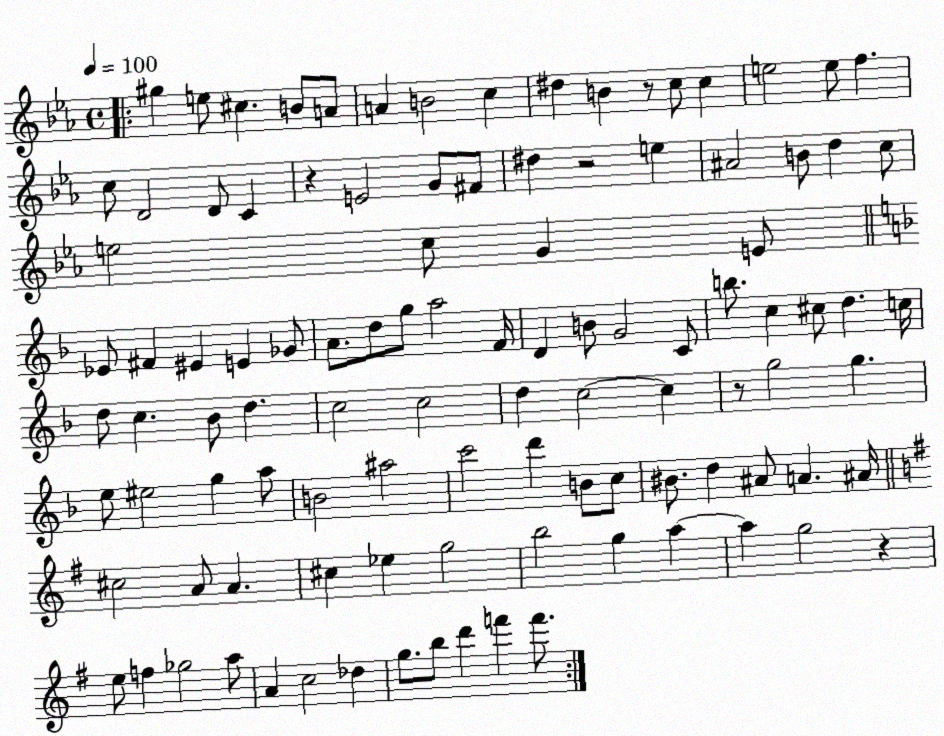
X:1
T:
M:C
L:1/8
Q:1/4=100
K:Eb
|: ^g2 =e ^c3 =B =A | =A2 =B4 c2 | ^d2 =B2 z c c2 | =e4 =e f3 |
c D4 D C2 | z2 =E4 G ^F | ^d2 z4 =e2 | ^A4 =B d2 c |
=e4 c G2 =E ||
K:F
_E ^F2 ^E2 =E2 _G | A3/2 d g a4 F/2 | D2 =B G4 C | =b3/2 c2 ^c d3 =c/2 |
d c3 B d3 | c4 c4 | d2 c4- c2 | z g4 g3 |
e ^e4 g2 a | =B4 ^a4 | c'4 d'2 =B c | ^B3/2 d2 ^A =A3 ^A/2 ||
K:G
^c4 A A3 | ^c2 _e2 g4 | b4 g2 a2- | a2 g4 z2 |
e =f2 _g4 a | A2 c4 _d2 | g3/2 b d'2 =f'2 =f'3/2 :|